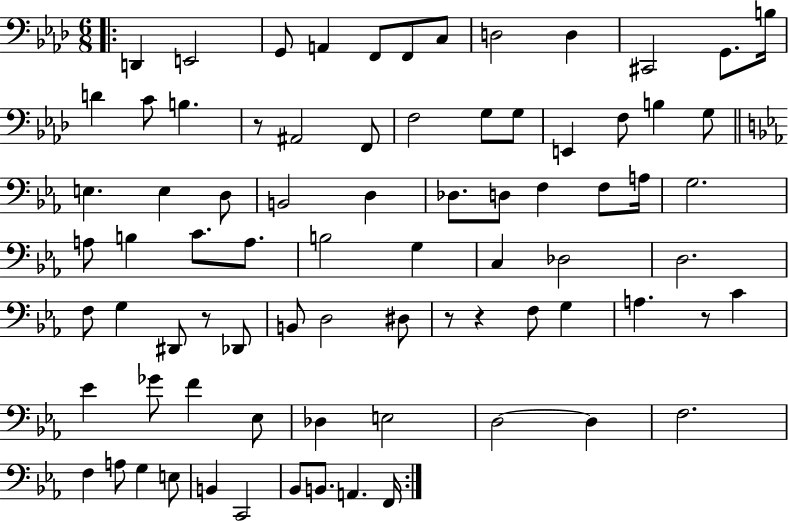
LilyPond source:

{
  \clef bass
  \numericTimeSignature
  \time 6/8
  \key aes \major
  \repeat volta 2 { \bar ".|:" d,4 e,2 | g,8 a,4 f,8 f,8 c8 | d2 d4 | cis,2 g,8. b16 | \break d'4 c'8 b4. | r8 ais,2 f,8 | f2 g8 g8 | e,4 f8 b4 g8 | \break \bar "||" \break \key ees \major e4. e4 d8 | b,2 d4 | des8. d8 f4 f8 a16 | g2. | \break a8 b4 c'8. a8. | b2 g4 | c4 des2 | d2. | \break f8 g4 dis,8 r8 des,8 | b,8 d2 dis8 | r8 r4 f8 g4 | a4. r8 c'4 | \break ees'4 ges'8 f'4 ees8 | des4 e2 | d2~ d4 | f2. | \break f4 a8 g4 e8 | b,4 c,2 | bes,8 b,8. a,4. f,16 | }
}